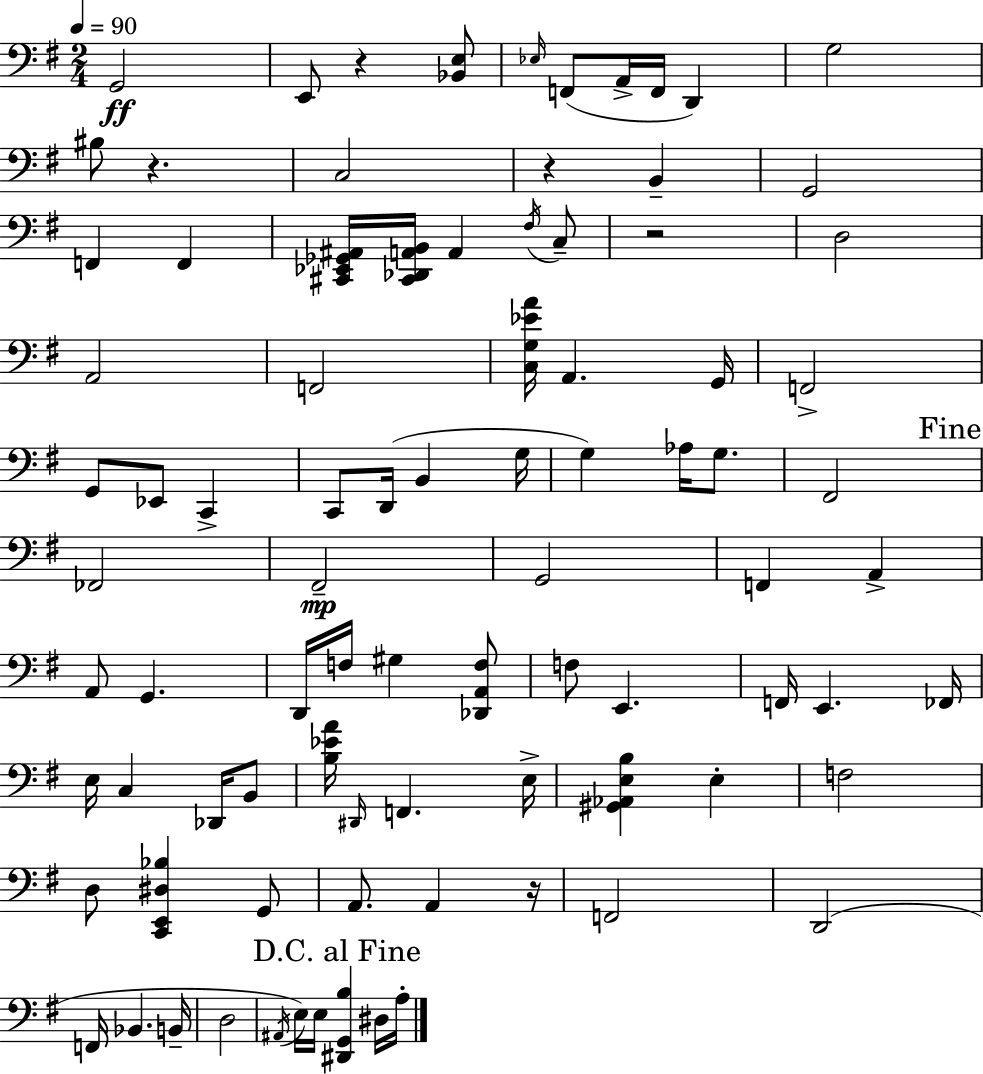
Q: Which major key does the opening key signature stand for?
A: G major